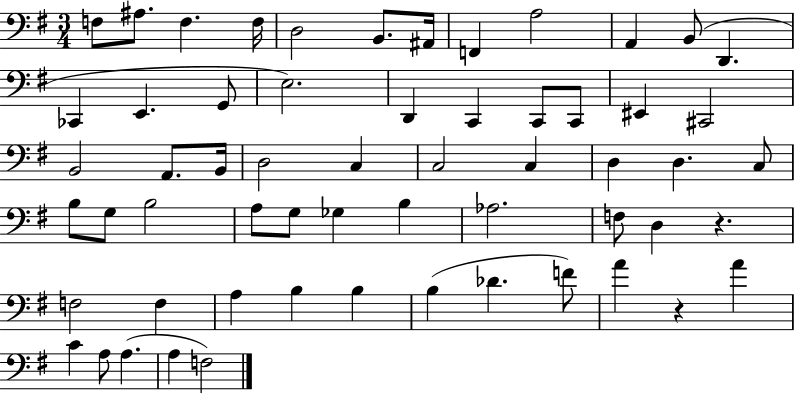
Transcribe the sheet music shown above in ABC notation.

X:1
T:
M:3/4
L:1/8
K:G clef=bass
=F, ^A,3/2 =F,3 =F,/2 | D,4 B,,3/2 ^A,,/2 | =F,,2 A,4 | A,,2 (B,, D,,3 |
_C,,2 E,,3 G,, | E,6) | D,,2 C,,2 C,, C,, | ^E,,2 ^C,,4 |
B,,4 A,,3/2 B,,/2 | D,4 C,2 | C,4 C,2 | D,2 D,3 C, |
B, G, B,4 | A, G, _G,2 B,2 | _A,6 | =F, D,2 z3 |
=F,4 =F,2 | A,2 B,2 B,2 | (B,2 _D3 =F) | A2 z2 A2 |
C2 A, (A,3 | A,2 =F,4) |]